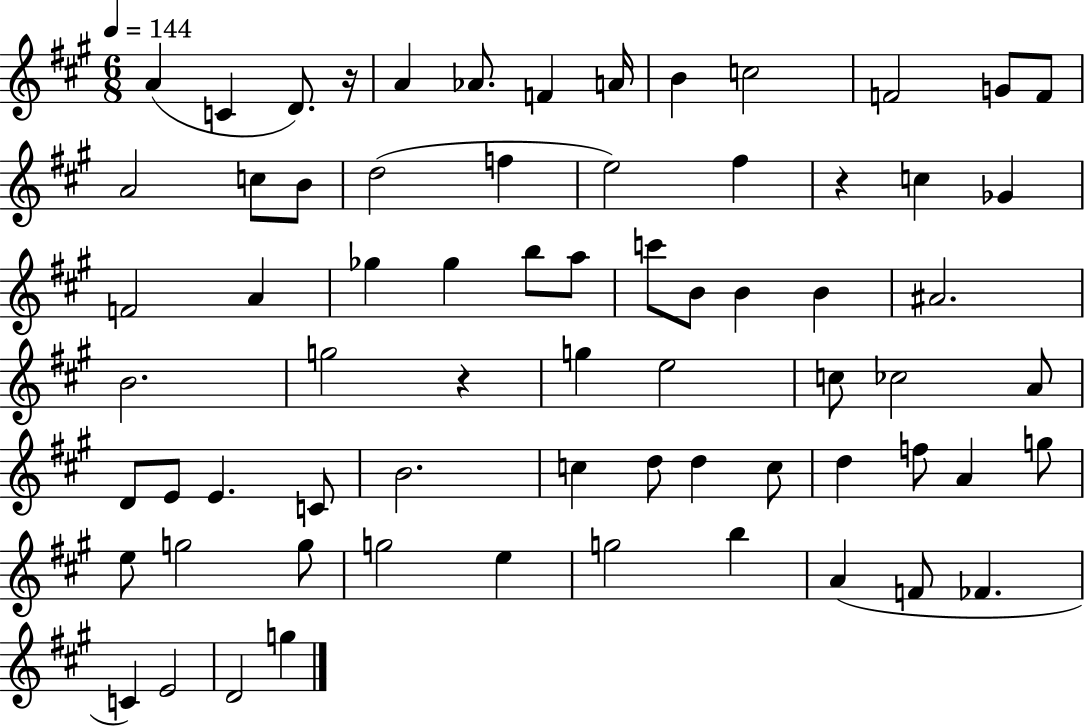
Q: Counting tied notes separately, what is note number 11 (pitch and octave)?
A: G4